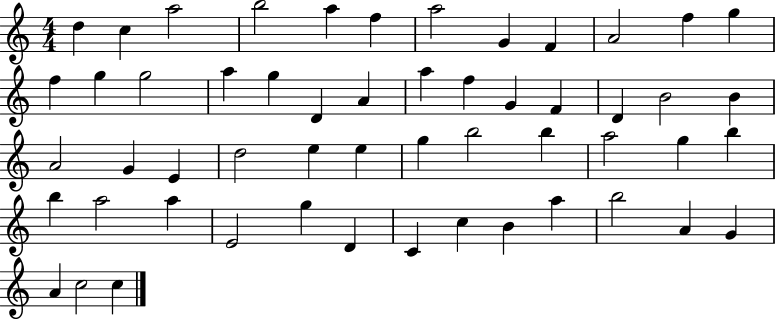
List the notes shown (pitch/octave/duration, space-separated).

D5/q C5/q A5/h B5/h A5/q F5/q A5/h G4/q F4/q A4/h F5/q G5/q F5/q G5/q G5/h A5/q G5/q D4/q A4/q A5/q F5/q G4/q F4/q D4/q B4/h B4/q A4/h G4/q E4/q D5/h E5/q E5/q G5/q B5/h B5/q A5/h G5/q B5/q B5/q A5/h A5/q E4/h G5/q D4/q C4/q C5/q B4/q A5/q B5/h A4/q G4/q A4/q C5/h C5/q